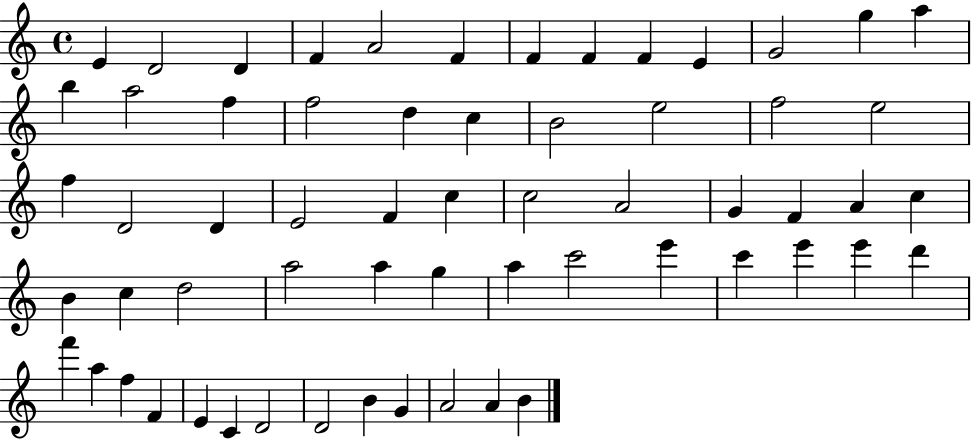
X:1
T:
M:C
L:1/8
K:C
E2 D4 D2 | F2 A4 F2 | F2 F2 F2 E2 | G4 g2 a2 |
b2 a4 f2 | f4 d2 c2 | B4 e4 | f4 e4 |
f2 D4 D2 | E4 F2 c2 | c4 A4 | G2 F2 A2 c2 |
B2 c2 d4 | a4 a2 g2 | a2 c'4 e'2 | c'2 e'2 e'2 d'2 |
f'2 a2 f2 F2 | E2 C2 D4 | D4 B2 G2 | A4 A2 B2 |]